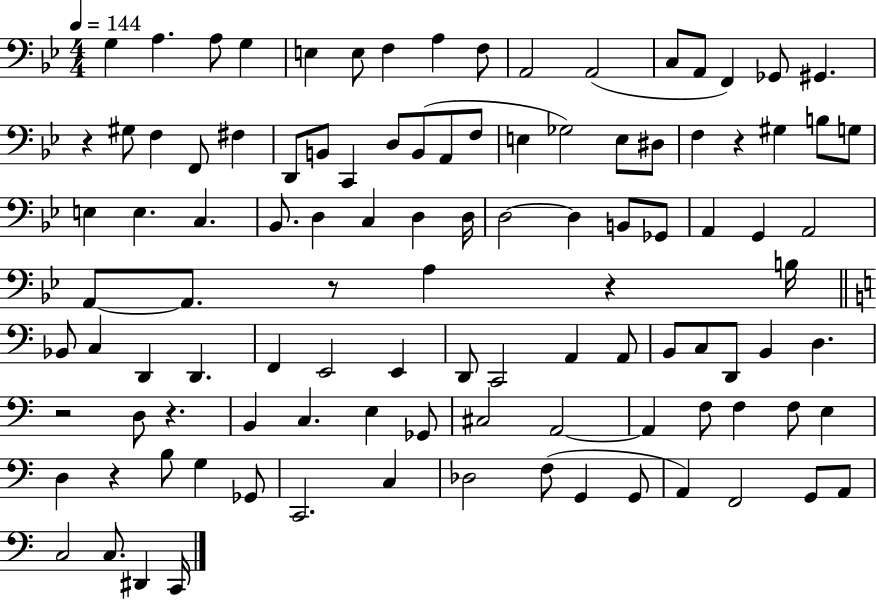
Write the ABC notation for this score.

X:1
T:
M:4/4
L:1/8
Q:1/4=144
K:Bb clef=bass
G,2 A,3 A, G,2 | =E,2 =E, F,2 A,2 F, | A,,4 (A,,4 | C, A,, F,,2) _G,, ^G,,3 |
z2 ^G, F,2 F,, ^F,2 | D,, =B,, C,,2 D, (=B,, A,, F, | =E,2 _G,4) =E, ^D, | F,2 z2 ^G,2 =B, =G, |
=E,2 =E,3 C,3 | B,,3/2 D,2 C,2 D,2 D,/2 | D,4- D,2 =B,, _G,, | A,,2 G,,2 A,,4 |
A,,- A,,3/2 z A,2 z2 =B,/2 ||
K:Am clef=bass
_B,, C,2 D,,2 D,,3 | F,,2 E,,4 E,,2 | D,, C,,4 A,,2 A,, | B,, C, D,, B,,2 D,3 |
z4 D, z3 | B,,2 C,3 E,2 _G,, | ^C,4 A,,4- | A,,2 F, F,2 F, E,2 |
D,2 z2 B, G,2 _G,, | C,,6 C,2 | _D,4 (F, G,,2 G,, | A,,2) F,,4 G,, A,, |
C,4 C,3/2 ^D,,2 C,,/2 |]